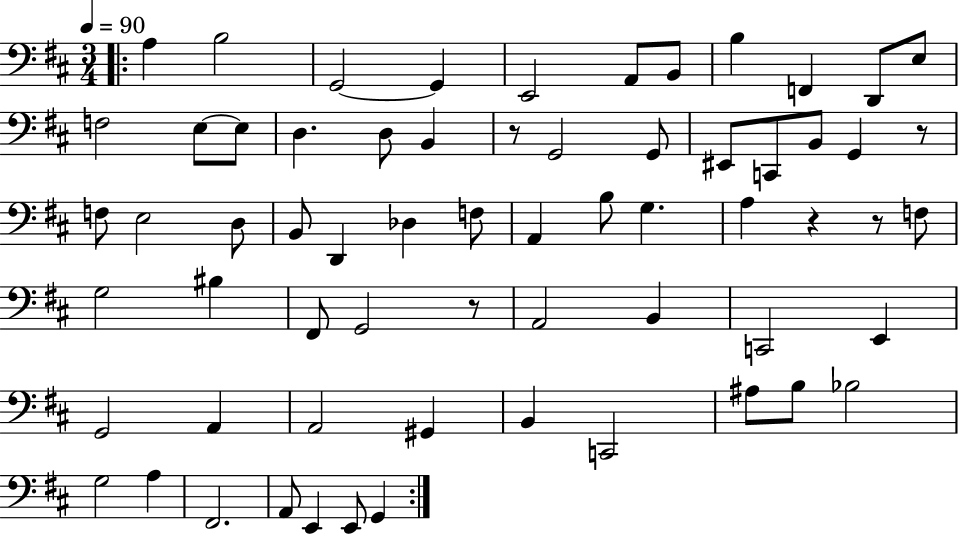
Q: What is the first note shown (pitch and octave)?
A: A3